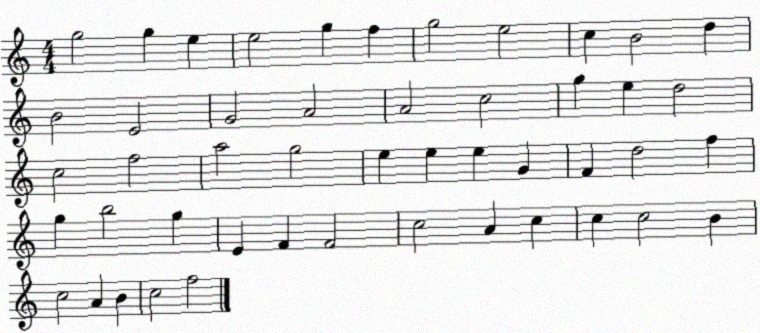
X:1
T:
M:4/4
L:1/8
K:C
g4 g2 e2 | e4 g2 f2 | g4 e4 | c2 B4 d2 |
B4 E4 | G4 A4 | A4 c4 | g2 e2 d4 |
c4 f4 | a4 g4 | e2 e2 e2 G2 | F2 d4 f2 |
g2 b4 g2 | E2 F2 F4 | c4 A2 c2 | c2 c4 B2 |
c4 A2 B2 | c4 f4 |]